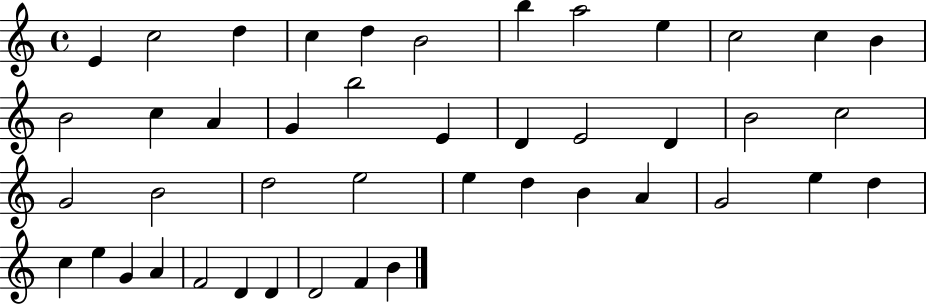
{
  \clef treble
  \time 4/4
  \defaultTimeSignature
  \key c \major
  e'4 c''2 d''4 | c''4 d''4 b'2 | b''4 a''2 e''4 | c''2 c''4 b'4 | \break b'2 c''4 a'4 | g'4 b''2 e'4 | d'4 e'2 d'4 | b'2 c''2 | \break g'2 b'2 | d''2 e''2 | e''4 d''4 b'4 a'4 | g'2 e''4 d''4 | \break c''4 e''4 g'4 a'4 | f'2 d'4 d'4 | d'2 f'4 b'4 | \bar "|."
}